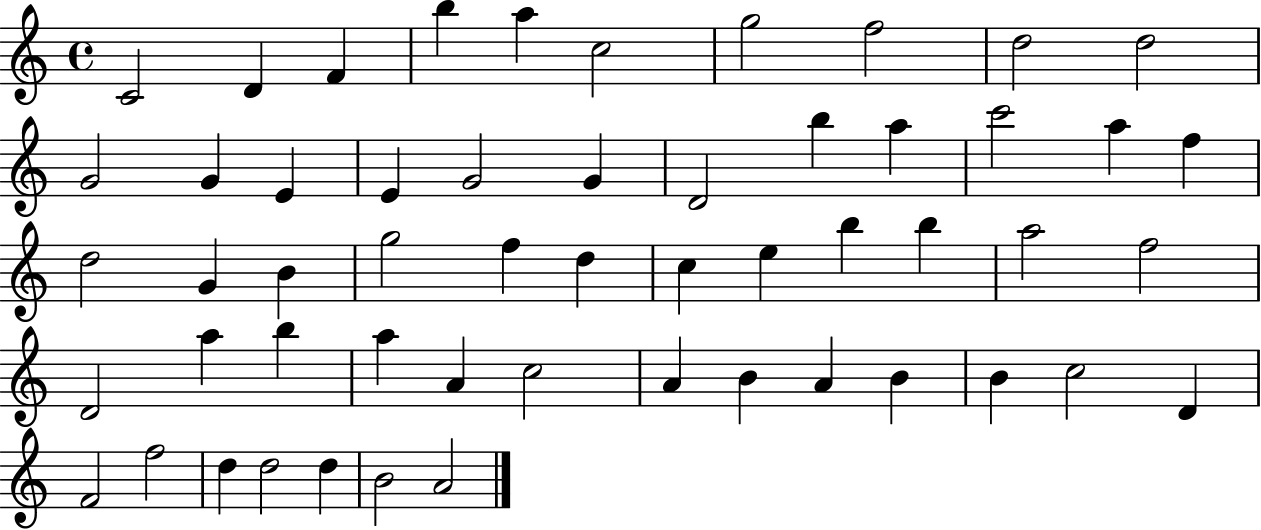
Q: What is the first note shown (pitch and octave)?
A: C4